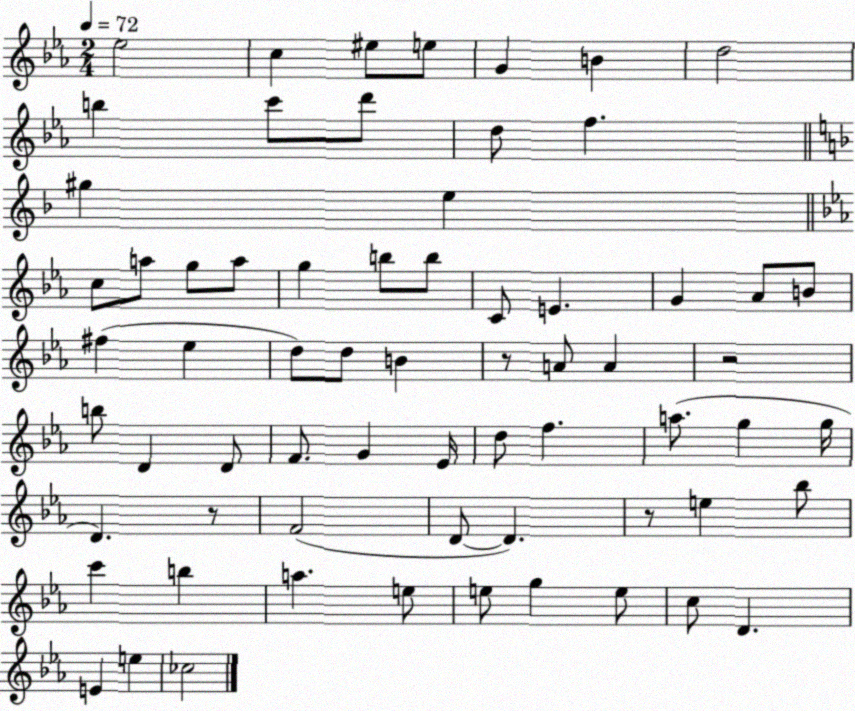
X:1
T:
M:2/4
L:1/8
Q:1/4=72
K:Eb
e4 | c2 ^e =e | G2 =B2 | d4 |
=b2 c' d' | d f3 ||
K:F
^g2 e2 ||
K:Cm
c =a g =a | g2 =b =b | C =E3 | G2 A =B |
(^f2 e2 | d) d =B2 | z =A =A2 | z4 |
=b D2 D | F3/2 G2 E/2 | d f3 | (=a3/2 g2 g/2 |
D3) z | (F4 | D- D3) | z =e2 b |
c'2 =b2 | =a3 =e | =e g2 =e | c D3 |
=E2 =e2 | _c4 |]